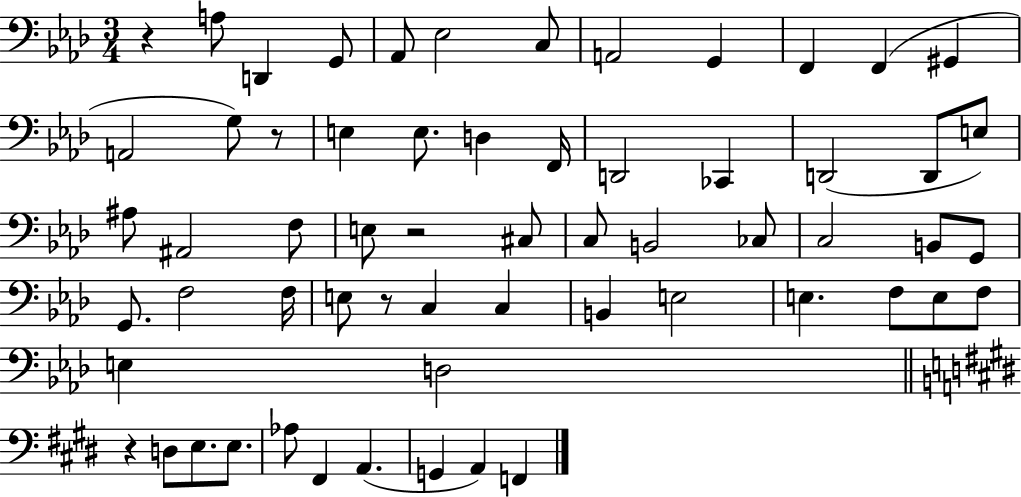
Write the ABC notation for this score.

X:1
T:
M:3/4
L:1/8
K:Ab clef=bass
z2 =A, =D,,2 G,, | A,, E,4 C, | =A,,4 G,,2 | F,,2 (F,,2 ^G,,2 |
=A,,4 G,) z | =E,2 =E,3/2 =D,2 F,,/2 | =D,,4 _C,,2 | (=D,,4 =D,, =E,) |
^A, ^A,,4 F, | =E, z4 ^C, | C, =B,,4 _C, | C,4 =B,, G,, |
G,,3/2 F,4 F,/2 | =E, z C,2 C,2 | =B,,2 =E,4 | =E,3 F, =E, F, |
=E,2 =D,4 ||
K:E clef=bass
z2 =D, E,3/2 E,3/2 | _A, F,,2 (=A,,3 | =G,,2 A,,2) =F,,2 |]